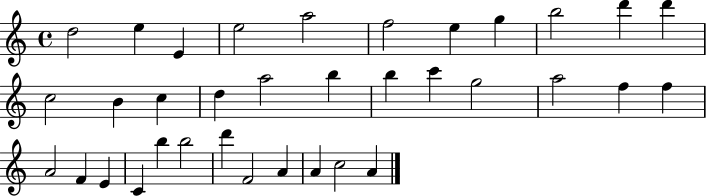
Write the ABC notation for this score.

X:1
T:
M:C
L:1/8
K:C
d4 e2 E2 | e4 a4 | f4 e2 g2 | b4 d'2 d'2 |
c4 B2 c2 | d2 a4 b2 | b2 c'2 g4 | a4 f2 f2 |
A4 F2 E2 | C2 b2 b4 | d'2 F4 A2 | A2 c4 A2 |]